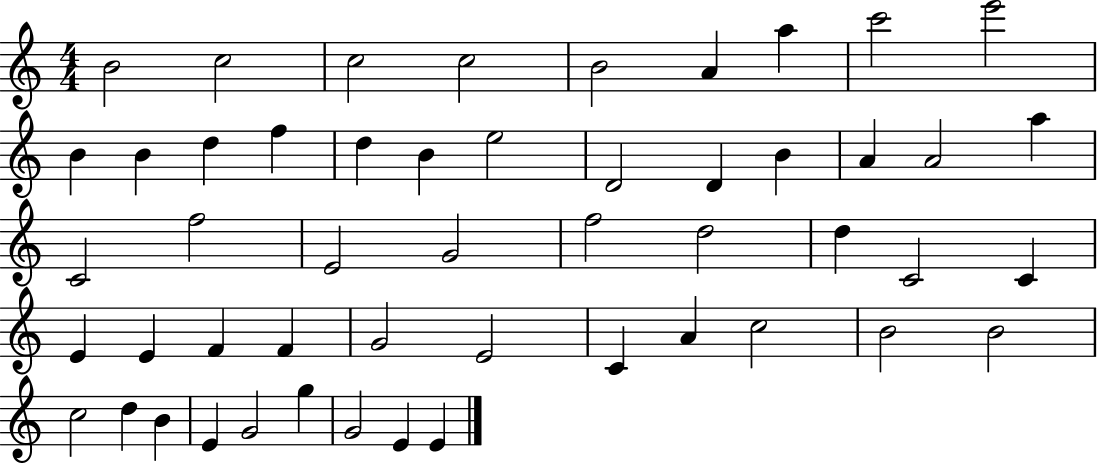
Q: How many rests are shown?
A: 0